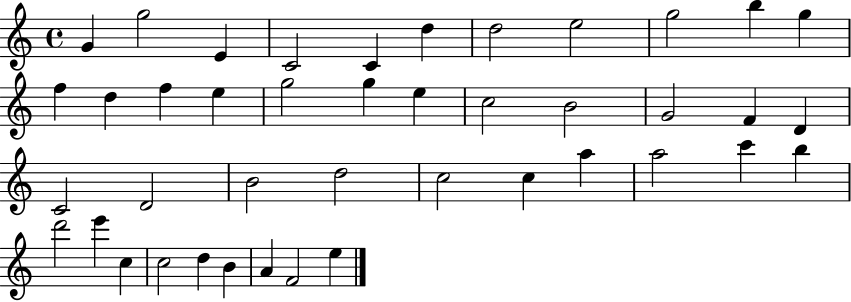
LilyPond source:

{
  \clef treble
  \time 4/4
  \defaultTimeSignature
  \key c \major
  g'4 g''2 e'4 | c'2 c'4 d''4 | d''2 e''2 | g''2 b''4 g''4 | \break f''4 d''4 f''4 e''4 | g''2 g''4 e''4 | c''2 b'2 | g'2 f'4 d'4 | \break c'2 d'2 | b'2 d''2 | c''2 c''4 a''4 | a''2 c'''4 b''4 | \break d'''2 e'''4 c''4 | c''2 d''4 b'4 | a'4 f'2 e''4 | \bar "|."
}